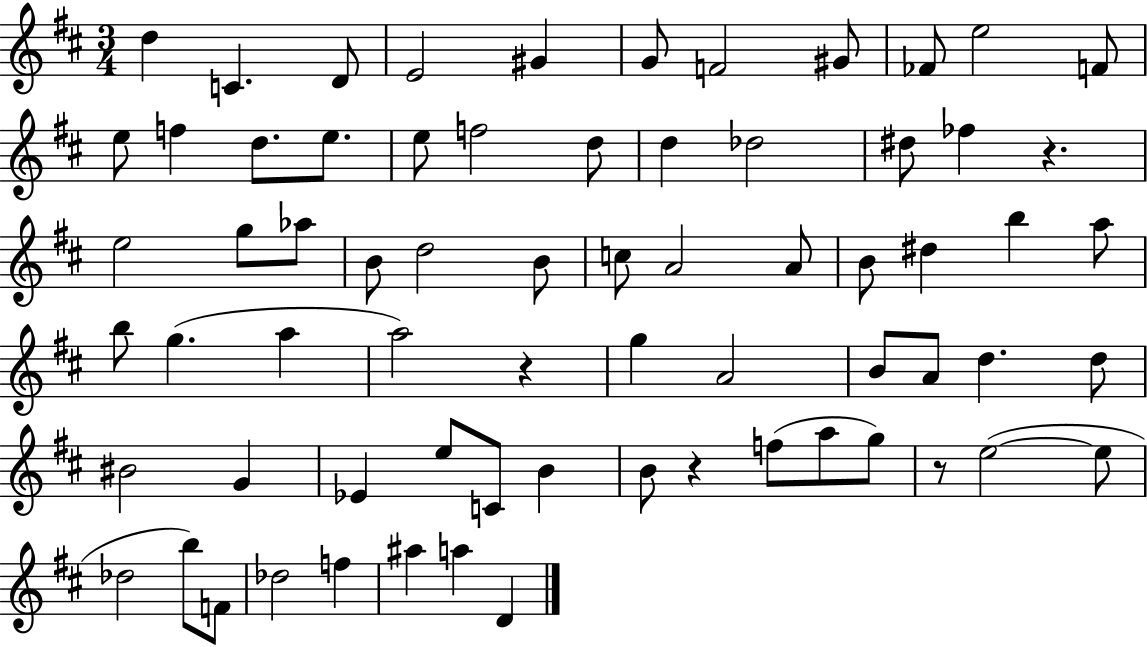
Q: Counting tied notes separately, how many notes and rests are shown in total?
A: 69